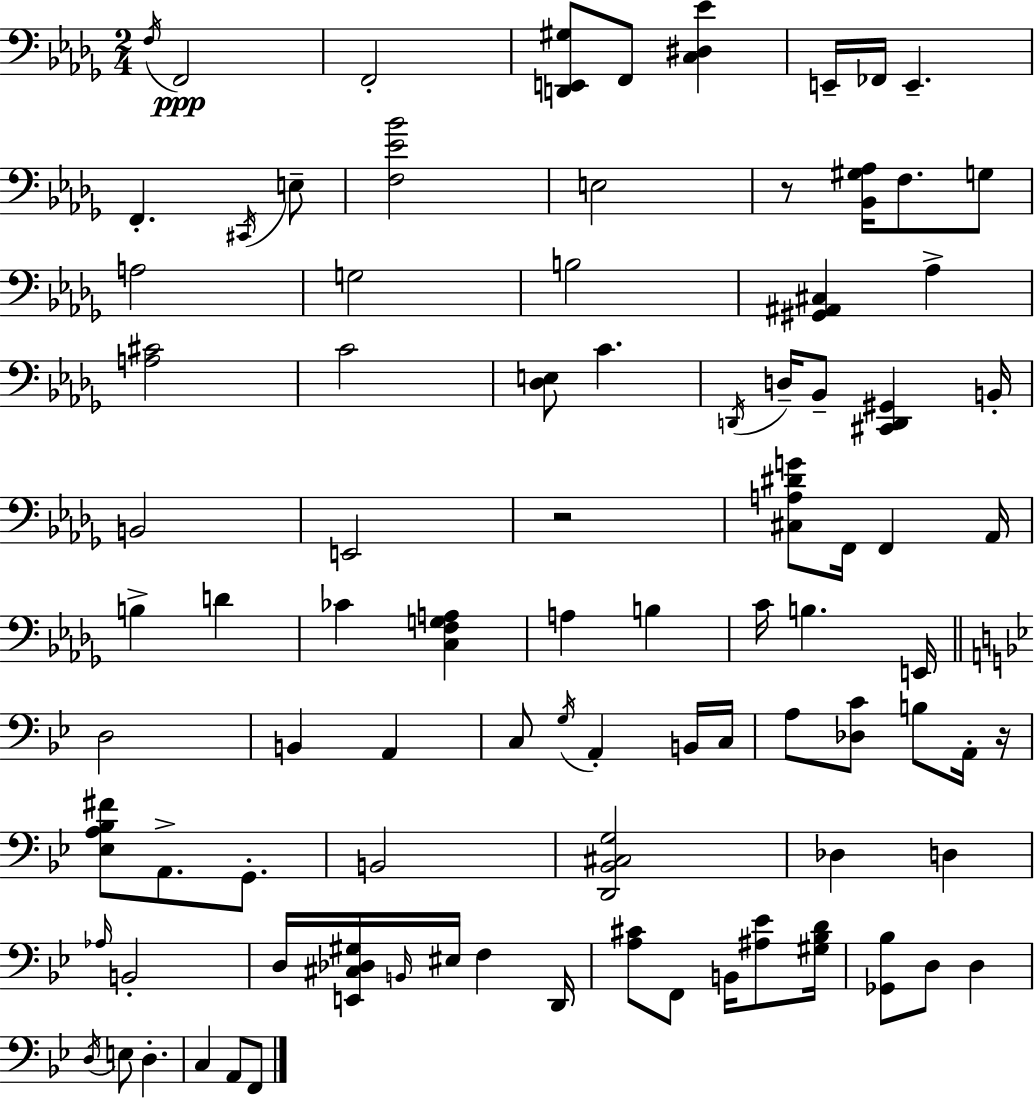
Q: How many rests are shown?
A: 3